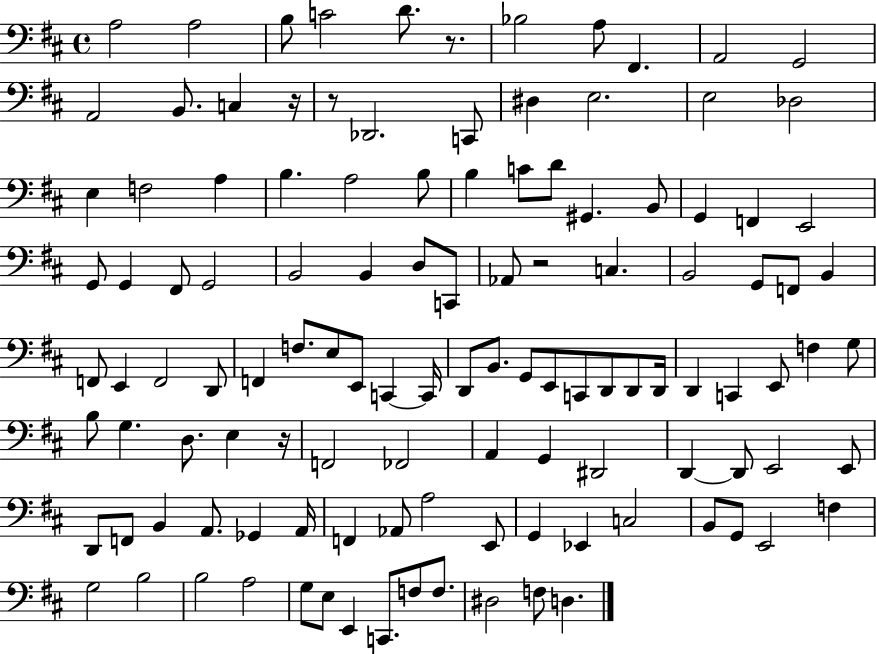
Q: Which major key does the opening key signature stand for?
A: D major